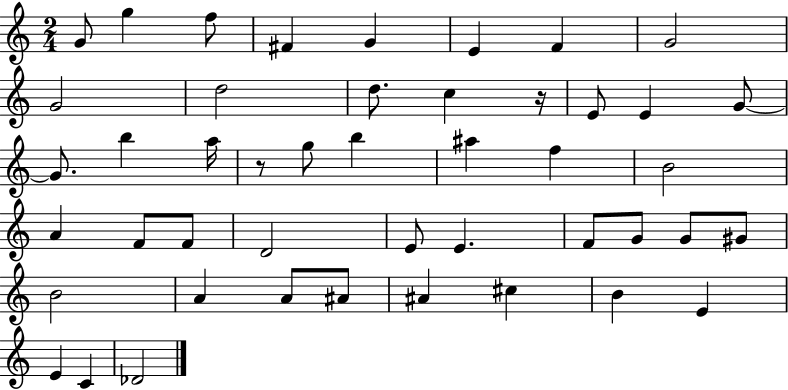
G4/e G5/q F5/e F#4/q G4/q E4/q F4/q G4/h G4/h D5/h D5/e. C5/q R/s E4/e E4/q G4/e G4/e. B5/q A5/s R/e G5/e B5/q A#5/q F5/q B4/h A4/q F4/e F4/e D4/h E4/e E4/q. F4/e G4/e G4/e G#4/e B4/h A4/q A4/e A#4/e A#4/q C#5/q B4/q E4/q E4/q C4/q Db4/h